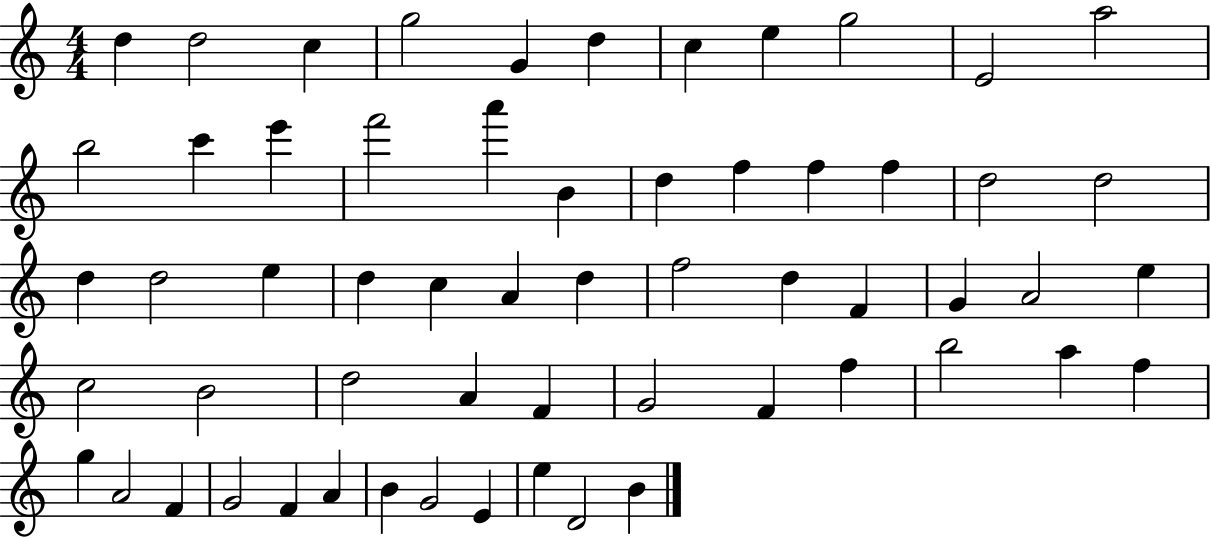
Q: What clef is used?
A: treble